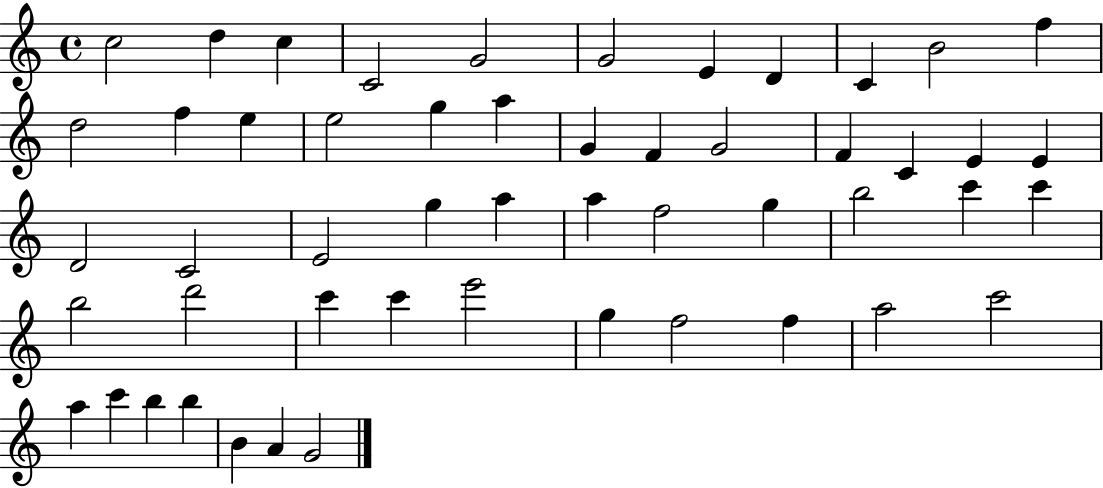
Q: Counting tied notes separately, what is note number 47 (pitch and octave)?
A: C6